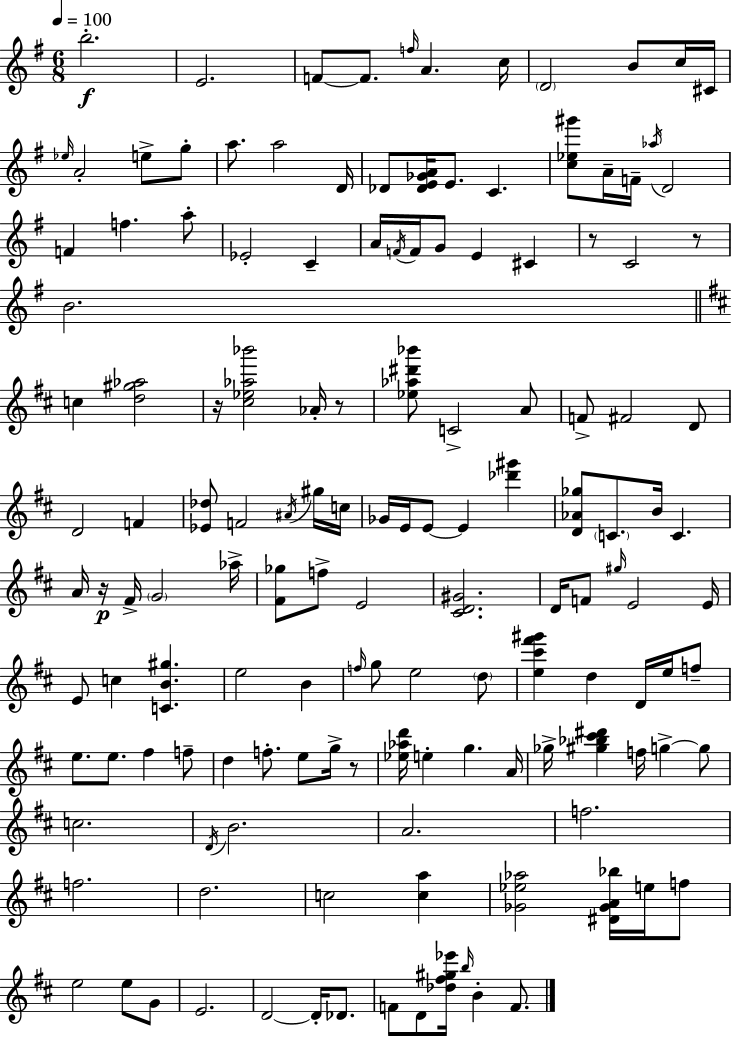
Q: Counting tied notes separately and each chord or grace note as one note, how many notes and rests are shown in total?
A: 142